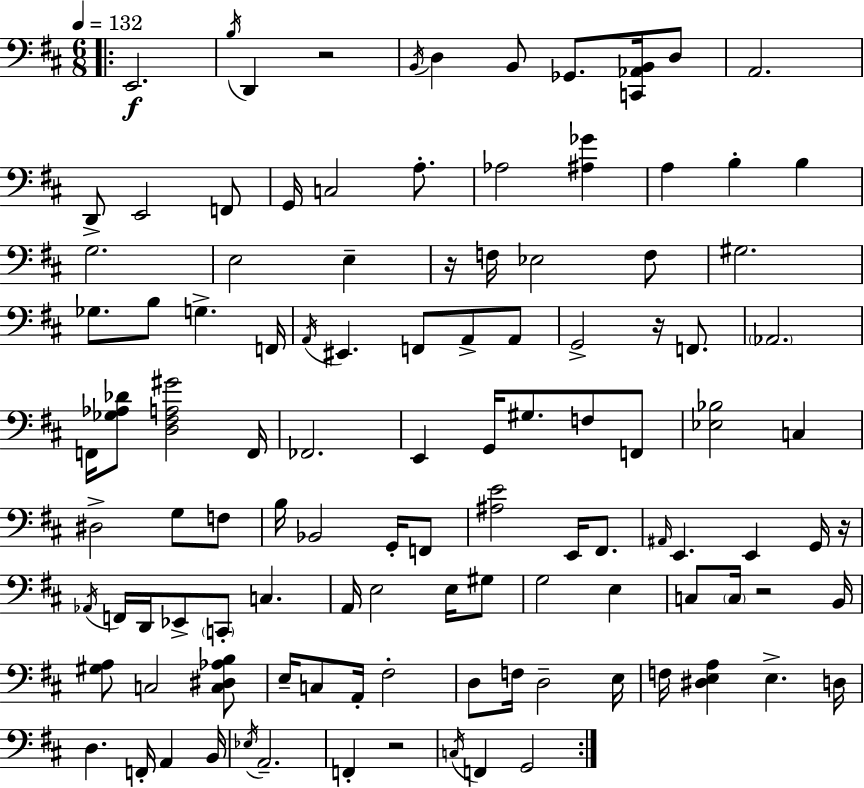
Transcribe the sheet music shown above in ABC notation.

X:1
T:
M:6/8
L:1/8
Q:1/4=132
K:D clef=bass
|: !f!E,,6 | {/B,/2} D,,2 z4 | {/B,,/2} D,2 B,, _G,,3/2 [=C,,_A,,B,,]/2 D, | A,,6 |
!accent!D,, E,,4 =F,, | G,,/2 =C,4 .A,3/2 | _A,4 [^A,_G]2 | A,2 .B,2 B,2 |
G,6 | E,4 !tenuto!E,2 | z/2 =F,/2 _E,4 =F, | ^G,6 |
_G,3/2 B, !accent!=G,3 =F,,/2 | {/A,,/2} ^E,,3 =F,, !accent!A,, A,, | !accent!G,,4 z/2 =F,,3/2 | _A,,6 |
=F,,/2 [_G,_A,_D] [=D,^F,=A,^G]4 =F,,/2 | _F,,6 | E,,2 G,,/2 ^G,3/2 =F, =F,, | [_E,_B,]4 =C,2 |
!accent!^D,4 G, =F, | B,/2 _B,,4 .G,,/2 =F,, | [^A,E]4 E,,/2 F,,3/2 | {^A,,/2} E,,3 E,,2 G,,/2 z/2 |
{/_A,,/2} =F,,/2 D,,/2 !accent!_E,, .=C,, =C,3 | A,,/2 E,4 E,/2 ^G, | G,4 E,2 | =C, =C,/2 z4 B,,/2 |
[^G,A,] =C,4 [=C,^D,_A,B,] | !tenuto!E,/2 =C, .A,,/2 .F,4 | D, =F,/2 !tenuto!D,4 E,/2 | =F,/2 [^D,E,A,]2 !accent!E,3 =D,/2 |
D,3 .=F,,/2 A,,2 B,,/2 | {/_E,/2} !tenuto!A,,6 | .=F,,2 z4 | {/=C,/2} =F,,2 G,,4 :|